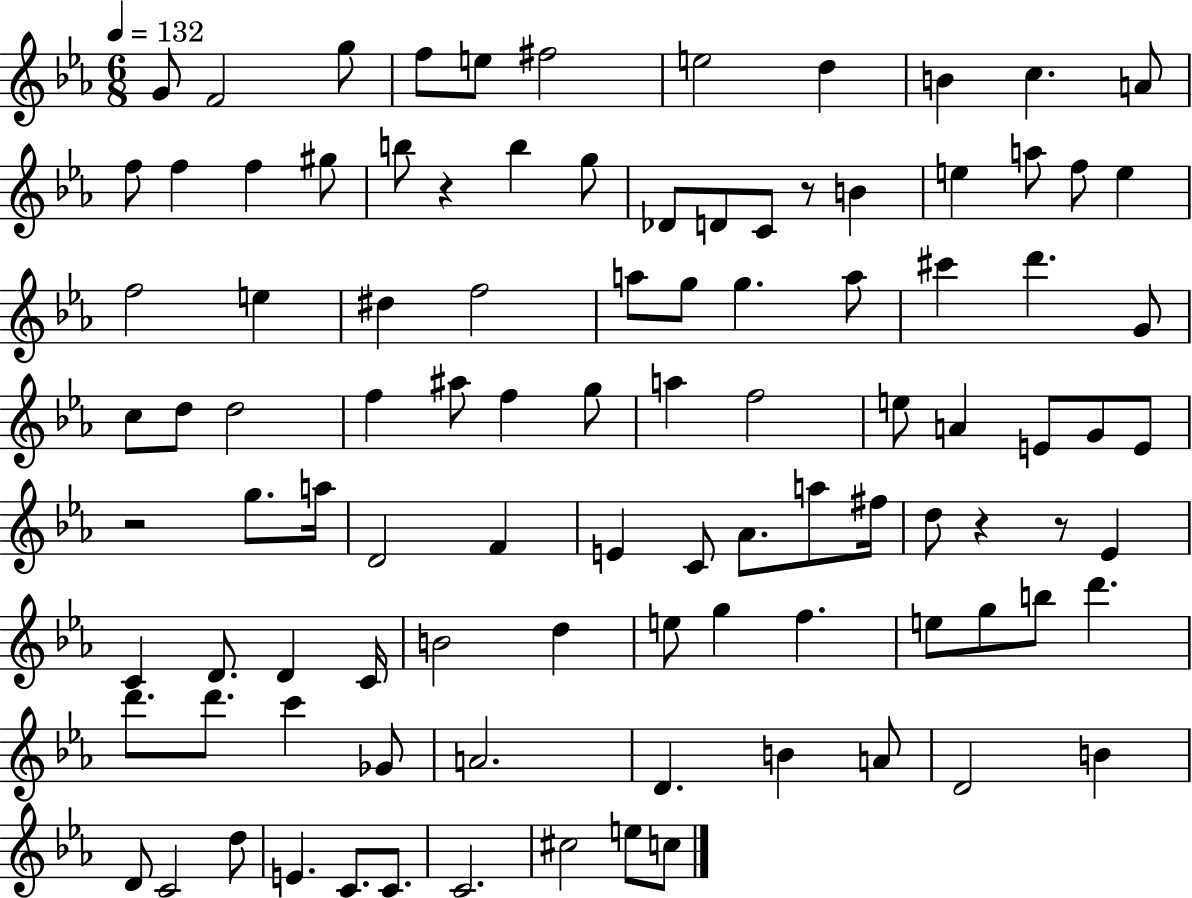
{
  \clef treble
  \numericTimeSignature
  \time 6/8
  \key ees \major
  \tempo 4 = 132
  g'8 f'2 g''8 | f''8 e''8 fis''2 | e''2 d''4 | b'4 c''4. a'8 | \break f''8 f''4 f''4 gis''8 | b''8 r4 b''4 g''8 | des'8 d'8 c'8 r8 b'4 | e''4 a''8 f''8 e''4 | \break f''2 e''4 | dis''4 f''2 | a''8 g''8 g''4. a''8 | cis'''4 d'''4. g'8 | \break c''8 d''8 d''2 | f''4 ais''8 f''4 g''8 | a''4 f''2 | e''8 a'4 e'8 g'8 e'8 | \break r2 g''8. a''16 | d'2 f'4 | e'4 c'8 aes'8. a''8 fis''16 | d''8 r4 r8 ees'4 | \break c'4 d'8. d'4 c'16 | b'2 d''4 | e''8 g''4 f''4. | e''8 g''8 b''8 d'''4. | \break d'''8. d'''8. c'''4 ges'8 | a'2. | d'4. b'4 a'8 | d'2 b'4 | \break d'8 c'2 d''8 | e'4. c'8. c'8. | c'2. | cis''2 e''8 c''8 | \break \bar "|."
}